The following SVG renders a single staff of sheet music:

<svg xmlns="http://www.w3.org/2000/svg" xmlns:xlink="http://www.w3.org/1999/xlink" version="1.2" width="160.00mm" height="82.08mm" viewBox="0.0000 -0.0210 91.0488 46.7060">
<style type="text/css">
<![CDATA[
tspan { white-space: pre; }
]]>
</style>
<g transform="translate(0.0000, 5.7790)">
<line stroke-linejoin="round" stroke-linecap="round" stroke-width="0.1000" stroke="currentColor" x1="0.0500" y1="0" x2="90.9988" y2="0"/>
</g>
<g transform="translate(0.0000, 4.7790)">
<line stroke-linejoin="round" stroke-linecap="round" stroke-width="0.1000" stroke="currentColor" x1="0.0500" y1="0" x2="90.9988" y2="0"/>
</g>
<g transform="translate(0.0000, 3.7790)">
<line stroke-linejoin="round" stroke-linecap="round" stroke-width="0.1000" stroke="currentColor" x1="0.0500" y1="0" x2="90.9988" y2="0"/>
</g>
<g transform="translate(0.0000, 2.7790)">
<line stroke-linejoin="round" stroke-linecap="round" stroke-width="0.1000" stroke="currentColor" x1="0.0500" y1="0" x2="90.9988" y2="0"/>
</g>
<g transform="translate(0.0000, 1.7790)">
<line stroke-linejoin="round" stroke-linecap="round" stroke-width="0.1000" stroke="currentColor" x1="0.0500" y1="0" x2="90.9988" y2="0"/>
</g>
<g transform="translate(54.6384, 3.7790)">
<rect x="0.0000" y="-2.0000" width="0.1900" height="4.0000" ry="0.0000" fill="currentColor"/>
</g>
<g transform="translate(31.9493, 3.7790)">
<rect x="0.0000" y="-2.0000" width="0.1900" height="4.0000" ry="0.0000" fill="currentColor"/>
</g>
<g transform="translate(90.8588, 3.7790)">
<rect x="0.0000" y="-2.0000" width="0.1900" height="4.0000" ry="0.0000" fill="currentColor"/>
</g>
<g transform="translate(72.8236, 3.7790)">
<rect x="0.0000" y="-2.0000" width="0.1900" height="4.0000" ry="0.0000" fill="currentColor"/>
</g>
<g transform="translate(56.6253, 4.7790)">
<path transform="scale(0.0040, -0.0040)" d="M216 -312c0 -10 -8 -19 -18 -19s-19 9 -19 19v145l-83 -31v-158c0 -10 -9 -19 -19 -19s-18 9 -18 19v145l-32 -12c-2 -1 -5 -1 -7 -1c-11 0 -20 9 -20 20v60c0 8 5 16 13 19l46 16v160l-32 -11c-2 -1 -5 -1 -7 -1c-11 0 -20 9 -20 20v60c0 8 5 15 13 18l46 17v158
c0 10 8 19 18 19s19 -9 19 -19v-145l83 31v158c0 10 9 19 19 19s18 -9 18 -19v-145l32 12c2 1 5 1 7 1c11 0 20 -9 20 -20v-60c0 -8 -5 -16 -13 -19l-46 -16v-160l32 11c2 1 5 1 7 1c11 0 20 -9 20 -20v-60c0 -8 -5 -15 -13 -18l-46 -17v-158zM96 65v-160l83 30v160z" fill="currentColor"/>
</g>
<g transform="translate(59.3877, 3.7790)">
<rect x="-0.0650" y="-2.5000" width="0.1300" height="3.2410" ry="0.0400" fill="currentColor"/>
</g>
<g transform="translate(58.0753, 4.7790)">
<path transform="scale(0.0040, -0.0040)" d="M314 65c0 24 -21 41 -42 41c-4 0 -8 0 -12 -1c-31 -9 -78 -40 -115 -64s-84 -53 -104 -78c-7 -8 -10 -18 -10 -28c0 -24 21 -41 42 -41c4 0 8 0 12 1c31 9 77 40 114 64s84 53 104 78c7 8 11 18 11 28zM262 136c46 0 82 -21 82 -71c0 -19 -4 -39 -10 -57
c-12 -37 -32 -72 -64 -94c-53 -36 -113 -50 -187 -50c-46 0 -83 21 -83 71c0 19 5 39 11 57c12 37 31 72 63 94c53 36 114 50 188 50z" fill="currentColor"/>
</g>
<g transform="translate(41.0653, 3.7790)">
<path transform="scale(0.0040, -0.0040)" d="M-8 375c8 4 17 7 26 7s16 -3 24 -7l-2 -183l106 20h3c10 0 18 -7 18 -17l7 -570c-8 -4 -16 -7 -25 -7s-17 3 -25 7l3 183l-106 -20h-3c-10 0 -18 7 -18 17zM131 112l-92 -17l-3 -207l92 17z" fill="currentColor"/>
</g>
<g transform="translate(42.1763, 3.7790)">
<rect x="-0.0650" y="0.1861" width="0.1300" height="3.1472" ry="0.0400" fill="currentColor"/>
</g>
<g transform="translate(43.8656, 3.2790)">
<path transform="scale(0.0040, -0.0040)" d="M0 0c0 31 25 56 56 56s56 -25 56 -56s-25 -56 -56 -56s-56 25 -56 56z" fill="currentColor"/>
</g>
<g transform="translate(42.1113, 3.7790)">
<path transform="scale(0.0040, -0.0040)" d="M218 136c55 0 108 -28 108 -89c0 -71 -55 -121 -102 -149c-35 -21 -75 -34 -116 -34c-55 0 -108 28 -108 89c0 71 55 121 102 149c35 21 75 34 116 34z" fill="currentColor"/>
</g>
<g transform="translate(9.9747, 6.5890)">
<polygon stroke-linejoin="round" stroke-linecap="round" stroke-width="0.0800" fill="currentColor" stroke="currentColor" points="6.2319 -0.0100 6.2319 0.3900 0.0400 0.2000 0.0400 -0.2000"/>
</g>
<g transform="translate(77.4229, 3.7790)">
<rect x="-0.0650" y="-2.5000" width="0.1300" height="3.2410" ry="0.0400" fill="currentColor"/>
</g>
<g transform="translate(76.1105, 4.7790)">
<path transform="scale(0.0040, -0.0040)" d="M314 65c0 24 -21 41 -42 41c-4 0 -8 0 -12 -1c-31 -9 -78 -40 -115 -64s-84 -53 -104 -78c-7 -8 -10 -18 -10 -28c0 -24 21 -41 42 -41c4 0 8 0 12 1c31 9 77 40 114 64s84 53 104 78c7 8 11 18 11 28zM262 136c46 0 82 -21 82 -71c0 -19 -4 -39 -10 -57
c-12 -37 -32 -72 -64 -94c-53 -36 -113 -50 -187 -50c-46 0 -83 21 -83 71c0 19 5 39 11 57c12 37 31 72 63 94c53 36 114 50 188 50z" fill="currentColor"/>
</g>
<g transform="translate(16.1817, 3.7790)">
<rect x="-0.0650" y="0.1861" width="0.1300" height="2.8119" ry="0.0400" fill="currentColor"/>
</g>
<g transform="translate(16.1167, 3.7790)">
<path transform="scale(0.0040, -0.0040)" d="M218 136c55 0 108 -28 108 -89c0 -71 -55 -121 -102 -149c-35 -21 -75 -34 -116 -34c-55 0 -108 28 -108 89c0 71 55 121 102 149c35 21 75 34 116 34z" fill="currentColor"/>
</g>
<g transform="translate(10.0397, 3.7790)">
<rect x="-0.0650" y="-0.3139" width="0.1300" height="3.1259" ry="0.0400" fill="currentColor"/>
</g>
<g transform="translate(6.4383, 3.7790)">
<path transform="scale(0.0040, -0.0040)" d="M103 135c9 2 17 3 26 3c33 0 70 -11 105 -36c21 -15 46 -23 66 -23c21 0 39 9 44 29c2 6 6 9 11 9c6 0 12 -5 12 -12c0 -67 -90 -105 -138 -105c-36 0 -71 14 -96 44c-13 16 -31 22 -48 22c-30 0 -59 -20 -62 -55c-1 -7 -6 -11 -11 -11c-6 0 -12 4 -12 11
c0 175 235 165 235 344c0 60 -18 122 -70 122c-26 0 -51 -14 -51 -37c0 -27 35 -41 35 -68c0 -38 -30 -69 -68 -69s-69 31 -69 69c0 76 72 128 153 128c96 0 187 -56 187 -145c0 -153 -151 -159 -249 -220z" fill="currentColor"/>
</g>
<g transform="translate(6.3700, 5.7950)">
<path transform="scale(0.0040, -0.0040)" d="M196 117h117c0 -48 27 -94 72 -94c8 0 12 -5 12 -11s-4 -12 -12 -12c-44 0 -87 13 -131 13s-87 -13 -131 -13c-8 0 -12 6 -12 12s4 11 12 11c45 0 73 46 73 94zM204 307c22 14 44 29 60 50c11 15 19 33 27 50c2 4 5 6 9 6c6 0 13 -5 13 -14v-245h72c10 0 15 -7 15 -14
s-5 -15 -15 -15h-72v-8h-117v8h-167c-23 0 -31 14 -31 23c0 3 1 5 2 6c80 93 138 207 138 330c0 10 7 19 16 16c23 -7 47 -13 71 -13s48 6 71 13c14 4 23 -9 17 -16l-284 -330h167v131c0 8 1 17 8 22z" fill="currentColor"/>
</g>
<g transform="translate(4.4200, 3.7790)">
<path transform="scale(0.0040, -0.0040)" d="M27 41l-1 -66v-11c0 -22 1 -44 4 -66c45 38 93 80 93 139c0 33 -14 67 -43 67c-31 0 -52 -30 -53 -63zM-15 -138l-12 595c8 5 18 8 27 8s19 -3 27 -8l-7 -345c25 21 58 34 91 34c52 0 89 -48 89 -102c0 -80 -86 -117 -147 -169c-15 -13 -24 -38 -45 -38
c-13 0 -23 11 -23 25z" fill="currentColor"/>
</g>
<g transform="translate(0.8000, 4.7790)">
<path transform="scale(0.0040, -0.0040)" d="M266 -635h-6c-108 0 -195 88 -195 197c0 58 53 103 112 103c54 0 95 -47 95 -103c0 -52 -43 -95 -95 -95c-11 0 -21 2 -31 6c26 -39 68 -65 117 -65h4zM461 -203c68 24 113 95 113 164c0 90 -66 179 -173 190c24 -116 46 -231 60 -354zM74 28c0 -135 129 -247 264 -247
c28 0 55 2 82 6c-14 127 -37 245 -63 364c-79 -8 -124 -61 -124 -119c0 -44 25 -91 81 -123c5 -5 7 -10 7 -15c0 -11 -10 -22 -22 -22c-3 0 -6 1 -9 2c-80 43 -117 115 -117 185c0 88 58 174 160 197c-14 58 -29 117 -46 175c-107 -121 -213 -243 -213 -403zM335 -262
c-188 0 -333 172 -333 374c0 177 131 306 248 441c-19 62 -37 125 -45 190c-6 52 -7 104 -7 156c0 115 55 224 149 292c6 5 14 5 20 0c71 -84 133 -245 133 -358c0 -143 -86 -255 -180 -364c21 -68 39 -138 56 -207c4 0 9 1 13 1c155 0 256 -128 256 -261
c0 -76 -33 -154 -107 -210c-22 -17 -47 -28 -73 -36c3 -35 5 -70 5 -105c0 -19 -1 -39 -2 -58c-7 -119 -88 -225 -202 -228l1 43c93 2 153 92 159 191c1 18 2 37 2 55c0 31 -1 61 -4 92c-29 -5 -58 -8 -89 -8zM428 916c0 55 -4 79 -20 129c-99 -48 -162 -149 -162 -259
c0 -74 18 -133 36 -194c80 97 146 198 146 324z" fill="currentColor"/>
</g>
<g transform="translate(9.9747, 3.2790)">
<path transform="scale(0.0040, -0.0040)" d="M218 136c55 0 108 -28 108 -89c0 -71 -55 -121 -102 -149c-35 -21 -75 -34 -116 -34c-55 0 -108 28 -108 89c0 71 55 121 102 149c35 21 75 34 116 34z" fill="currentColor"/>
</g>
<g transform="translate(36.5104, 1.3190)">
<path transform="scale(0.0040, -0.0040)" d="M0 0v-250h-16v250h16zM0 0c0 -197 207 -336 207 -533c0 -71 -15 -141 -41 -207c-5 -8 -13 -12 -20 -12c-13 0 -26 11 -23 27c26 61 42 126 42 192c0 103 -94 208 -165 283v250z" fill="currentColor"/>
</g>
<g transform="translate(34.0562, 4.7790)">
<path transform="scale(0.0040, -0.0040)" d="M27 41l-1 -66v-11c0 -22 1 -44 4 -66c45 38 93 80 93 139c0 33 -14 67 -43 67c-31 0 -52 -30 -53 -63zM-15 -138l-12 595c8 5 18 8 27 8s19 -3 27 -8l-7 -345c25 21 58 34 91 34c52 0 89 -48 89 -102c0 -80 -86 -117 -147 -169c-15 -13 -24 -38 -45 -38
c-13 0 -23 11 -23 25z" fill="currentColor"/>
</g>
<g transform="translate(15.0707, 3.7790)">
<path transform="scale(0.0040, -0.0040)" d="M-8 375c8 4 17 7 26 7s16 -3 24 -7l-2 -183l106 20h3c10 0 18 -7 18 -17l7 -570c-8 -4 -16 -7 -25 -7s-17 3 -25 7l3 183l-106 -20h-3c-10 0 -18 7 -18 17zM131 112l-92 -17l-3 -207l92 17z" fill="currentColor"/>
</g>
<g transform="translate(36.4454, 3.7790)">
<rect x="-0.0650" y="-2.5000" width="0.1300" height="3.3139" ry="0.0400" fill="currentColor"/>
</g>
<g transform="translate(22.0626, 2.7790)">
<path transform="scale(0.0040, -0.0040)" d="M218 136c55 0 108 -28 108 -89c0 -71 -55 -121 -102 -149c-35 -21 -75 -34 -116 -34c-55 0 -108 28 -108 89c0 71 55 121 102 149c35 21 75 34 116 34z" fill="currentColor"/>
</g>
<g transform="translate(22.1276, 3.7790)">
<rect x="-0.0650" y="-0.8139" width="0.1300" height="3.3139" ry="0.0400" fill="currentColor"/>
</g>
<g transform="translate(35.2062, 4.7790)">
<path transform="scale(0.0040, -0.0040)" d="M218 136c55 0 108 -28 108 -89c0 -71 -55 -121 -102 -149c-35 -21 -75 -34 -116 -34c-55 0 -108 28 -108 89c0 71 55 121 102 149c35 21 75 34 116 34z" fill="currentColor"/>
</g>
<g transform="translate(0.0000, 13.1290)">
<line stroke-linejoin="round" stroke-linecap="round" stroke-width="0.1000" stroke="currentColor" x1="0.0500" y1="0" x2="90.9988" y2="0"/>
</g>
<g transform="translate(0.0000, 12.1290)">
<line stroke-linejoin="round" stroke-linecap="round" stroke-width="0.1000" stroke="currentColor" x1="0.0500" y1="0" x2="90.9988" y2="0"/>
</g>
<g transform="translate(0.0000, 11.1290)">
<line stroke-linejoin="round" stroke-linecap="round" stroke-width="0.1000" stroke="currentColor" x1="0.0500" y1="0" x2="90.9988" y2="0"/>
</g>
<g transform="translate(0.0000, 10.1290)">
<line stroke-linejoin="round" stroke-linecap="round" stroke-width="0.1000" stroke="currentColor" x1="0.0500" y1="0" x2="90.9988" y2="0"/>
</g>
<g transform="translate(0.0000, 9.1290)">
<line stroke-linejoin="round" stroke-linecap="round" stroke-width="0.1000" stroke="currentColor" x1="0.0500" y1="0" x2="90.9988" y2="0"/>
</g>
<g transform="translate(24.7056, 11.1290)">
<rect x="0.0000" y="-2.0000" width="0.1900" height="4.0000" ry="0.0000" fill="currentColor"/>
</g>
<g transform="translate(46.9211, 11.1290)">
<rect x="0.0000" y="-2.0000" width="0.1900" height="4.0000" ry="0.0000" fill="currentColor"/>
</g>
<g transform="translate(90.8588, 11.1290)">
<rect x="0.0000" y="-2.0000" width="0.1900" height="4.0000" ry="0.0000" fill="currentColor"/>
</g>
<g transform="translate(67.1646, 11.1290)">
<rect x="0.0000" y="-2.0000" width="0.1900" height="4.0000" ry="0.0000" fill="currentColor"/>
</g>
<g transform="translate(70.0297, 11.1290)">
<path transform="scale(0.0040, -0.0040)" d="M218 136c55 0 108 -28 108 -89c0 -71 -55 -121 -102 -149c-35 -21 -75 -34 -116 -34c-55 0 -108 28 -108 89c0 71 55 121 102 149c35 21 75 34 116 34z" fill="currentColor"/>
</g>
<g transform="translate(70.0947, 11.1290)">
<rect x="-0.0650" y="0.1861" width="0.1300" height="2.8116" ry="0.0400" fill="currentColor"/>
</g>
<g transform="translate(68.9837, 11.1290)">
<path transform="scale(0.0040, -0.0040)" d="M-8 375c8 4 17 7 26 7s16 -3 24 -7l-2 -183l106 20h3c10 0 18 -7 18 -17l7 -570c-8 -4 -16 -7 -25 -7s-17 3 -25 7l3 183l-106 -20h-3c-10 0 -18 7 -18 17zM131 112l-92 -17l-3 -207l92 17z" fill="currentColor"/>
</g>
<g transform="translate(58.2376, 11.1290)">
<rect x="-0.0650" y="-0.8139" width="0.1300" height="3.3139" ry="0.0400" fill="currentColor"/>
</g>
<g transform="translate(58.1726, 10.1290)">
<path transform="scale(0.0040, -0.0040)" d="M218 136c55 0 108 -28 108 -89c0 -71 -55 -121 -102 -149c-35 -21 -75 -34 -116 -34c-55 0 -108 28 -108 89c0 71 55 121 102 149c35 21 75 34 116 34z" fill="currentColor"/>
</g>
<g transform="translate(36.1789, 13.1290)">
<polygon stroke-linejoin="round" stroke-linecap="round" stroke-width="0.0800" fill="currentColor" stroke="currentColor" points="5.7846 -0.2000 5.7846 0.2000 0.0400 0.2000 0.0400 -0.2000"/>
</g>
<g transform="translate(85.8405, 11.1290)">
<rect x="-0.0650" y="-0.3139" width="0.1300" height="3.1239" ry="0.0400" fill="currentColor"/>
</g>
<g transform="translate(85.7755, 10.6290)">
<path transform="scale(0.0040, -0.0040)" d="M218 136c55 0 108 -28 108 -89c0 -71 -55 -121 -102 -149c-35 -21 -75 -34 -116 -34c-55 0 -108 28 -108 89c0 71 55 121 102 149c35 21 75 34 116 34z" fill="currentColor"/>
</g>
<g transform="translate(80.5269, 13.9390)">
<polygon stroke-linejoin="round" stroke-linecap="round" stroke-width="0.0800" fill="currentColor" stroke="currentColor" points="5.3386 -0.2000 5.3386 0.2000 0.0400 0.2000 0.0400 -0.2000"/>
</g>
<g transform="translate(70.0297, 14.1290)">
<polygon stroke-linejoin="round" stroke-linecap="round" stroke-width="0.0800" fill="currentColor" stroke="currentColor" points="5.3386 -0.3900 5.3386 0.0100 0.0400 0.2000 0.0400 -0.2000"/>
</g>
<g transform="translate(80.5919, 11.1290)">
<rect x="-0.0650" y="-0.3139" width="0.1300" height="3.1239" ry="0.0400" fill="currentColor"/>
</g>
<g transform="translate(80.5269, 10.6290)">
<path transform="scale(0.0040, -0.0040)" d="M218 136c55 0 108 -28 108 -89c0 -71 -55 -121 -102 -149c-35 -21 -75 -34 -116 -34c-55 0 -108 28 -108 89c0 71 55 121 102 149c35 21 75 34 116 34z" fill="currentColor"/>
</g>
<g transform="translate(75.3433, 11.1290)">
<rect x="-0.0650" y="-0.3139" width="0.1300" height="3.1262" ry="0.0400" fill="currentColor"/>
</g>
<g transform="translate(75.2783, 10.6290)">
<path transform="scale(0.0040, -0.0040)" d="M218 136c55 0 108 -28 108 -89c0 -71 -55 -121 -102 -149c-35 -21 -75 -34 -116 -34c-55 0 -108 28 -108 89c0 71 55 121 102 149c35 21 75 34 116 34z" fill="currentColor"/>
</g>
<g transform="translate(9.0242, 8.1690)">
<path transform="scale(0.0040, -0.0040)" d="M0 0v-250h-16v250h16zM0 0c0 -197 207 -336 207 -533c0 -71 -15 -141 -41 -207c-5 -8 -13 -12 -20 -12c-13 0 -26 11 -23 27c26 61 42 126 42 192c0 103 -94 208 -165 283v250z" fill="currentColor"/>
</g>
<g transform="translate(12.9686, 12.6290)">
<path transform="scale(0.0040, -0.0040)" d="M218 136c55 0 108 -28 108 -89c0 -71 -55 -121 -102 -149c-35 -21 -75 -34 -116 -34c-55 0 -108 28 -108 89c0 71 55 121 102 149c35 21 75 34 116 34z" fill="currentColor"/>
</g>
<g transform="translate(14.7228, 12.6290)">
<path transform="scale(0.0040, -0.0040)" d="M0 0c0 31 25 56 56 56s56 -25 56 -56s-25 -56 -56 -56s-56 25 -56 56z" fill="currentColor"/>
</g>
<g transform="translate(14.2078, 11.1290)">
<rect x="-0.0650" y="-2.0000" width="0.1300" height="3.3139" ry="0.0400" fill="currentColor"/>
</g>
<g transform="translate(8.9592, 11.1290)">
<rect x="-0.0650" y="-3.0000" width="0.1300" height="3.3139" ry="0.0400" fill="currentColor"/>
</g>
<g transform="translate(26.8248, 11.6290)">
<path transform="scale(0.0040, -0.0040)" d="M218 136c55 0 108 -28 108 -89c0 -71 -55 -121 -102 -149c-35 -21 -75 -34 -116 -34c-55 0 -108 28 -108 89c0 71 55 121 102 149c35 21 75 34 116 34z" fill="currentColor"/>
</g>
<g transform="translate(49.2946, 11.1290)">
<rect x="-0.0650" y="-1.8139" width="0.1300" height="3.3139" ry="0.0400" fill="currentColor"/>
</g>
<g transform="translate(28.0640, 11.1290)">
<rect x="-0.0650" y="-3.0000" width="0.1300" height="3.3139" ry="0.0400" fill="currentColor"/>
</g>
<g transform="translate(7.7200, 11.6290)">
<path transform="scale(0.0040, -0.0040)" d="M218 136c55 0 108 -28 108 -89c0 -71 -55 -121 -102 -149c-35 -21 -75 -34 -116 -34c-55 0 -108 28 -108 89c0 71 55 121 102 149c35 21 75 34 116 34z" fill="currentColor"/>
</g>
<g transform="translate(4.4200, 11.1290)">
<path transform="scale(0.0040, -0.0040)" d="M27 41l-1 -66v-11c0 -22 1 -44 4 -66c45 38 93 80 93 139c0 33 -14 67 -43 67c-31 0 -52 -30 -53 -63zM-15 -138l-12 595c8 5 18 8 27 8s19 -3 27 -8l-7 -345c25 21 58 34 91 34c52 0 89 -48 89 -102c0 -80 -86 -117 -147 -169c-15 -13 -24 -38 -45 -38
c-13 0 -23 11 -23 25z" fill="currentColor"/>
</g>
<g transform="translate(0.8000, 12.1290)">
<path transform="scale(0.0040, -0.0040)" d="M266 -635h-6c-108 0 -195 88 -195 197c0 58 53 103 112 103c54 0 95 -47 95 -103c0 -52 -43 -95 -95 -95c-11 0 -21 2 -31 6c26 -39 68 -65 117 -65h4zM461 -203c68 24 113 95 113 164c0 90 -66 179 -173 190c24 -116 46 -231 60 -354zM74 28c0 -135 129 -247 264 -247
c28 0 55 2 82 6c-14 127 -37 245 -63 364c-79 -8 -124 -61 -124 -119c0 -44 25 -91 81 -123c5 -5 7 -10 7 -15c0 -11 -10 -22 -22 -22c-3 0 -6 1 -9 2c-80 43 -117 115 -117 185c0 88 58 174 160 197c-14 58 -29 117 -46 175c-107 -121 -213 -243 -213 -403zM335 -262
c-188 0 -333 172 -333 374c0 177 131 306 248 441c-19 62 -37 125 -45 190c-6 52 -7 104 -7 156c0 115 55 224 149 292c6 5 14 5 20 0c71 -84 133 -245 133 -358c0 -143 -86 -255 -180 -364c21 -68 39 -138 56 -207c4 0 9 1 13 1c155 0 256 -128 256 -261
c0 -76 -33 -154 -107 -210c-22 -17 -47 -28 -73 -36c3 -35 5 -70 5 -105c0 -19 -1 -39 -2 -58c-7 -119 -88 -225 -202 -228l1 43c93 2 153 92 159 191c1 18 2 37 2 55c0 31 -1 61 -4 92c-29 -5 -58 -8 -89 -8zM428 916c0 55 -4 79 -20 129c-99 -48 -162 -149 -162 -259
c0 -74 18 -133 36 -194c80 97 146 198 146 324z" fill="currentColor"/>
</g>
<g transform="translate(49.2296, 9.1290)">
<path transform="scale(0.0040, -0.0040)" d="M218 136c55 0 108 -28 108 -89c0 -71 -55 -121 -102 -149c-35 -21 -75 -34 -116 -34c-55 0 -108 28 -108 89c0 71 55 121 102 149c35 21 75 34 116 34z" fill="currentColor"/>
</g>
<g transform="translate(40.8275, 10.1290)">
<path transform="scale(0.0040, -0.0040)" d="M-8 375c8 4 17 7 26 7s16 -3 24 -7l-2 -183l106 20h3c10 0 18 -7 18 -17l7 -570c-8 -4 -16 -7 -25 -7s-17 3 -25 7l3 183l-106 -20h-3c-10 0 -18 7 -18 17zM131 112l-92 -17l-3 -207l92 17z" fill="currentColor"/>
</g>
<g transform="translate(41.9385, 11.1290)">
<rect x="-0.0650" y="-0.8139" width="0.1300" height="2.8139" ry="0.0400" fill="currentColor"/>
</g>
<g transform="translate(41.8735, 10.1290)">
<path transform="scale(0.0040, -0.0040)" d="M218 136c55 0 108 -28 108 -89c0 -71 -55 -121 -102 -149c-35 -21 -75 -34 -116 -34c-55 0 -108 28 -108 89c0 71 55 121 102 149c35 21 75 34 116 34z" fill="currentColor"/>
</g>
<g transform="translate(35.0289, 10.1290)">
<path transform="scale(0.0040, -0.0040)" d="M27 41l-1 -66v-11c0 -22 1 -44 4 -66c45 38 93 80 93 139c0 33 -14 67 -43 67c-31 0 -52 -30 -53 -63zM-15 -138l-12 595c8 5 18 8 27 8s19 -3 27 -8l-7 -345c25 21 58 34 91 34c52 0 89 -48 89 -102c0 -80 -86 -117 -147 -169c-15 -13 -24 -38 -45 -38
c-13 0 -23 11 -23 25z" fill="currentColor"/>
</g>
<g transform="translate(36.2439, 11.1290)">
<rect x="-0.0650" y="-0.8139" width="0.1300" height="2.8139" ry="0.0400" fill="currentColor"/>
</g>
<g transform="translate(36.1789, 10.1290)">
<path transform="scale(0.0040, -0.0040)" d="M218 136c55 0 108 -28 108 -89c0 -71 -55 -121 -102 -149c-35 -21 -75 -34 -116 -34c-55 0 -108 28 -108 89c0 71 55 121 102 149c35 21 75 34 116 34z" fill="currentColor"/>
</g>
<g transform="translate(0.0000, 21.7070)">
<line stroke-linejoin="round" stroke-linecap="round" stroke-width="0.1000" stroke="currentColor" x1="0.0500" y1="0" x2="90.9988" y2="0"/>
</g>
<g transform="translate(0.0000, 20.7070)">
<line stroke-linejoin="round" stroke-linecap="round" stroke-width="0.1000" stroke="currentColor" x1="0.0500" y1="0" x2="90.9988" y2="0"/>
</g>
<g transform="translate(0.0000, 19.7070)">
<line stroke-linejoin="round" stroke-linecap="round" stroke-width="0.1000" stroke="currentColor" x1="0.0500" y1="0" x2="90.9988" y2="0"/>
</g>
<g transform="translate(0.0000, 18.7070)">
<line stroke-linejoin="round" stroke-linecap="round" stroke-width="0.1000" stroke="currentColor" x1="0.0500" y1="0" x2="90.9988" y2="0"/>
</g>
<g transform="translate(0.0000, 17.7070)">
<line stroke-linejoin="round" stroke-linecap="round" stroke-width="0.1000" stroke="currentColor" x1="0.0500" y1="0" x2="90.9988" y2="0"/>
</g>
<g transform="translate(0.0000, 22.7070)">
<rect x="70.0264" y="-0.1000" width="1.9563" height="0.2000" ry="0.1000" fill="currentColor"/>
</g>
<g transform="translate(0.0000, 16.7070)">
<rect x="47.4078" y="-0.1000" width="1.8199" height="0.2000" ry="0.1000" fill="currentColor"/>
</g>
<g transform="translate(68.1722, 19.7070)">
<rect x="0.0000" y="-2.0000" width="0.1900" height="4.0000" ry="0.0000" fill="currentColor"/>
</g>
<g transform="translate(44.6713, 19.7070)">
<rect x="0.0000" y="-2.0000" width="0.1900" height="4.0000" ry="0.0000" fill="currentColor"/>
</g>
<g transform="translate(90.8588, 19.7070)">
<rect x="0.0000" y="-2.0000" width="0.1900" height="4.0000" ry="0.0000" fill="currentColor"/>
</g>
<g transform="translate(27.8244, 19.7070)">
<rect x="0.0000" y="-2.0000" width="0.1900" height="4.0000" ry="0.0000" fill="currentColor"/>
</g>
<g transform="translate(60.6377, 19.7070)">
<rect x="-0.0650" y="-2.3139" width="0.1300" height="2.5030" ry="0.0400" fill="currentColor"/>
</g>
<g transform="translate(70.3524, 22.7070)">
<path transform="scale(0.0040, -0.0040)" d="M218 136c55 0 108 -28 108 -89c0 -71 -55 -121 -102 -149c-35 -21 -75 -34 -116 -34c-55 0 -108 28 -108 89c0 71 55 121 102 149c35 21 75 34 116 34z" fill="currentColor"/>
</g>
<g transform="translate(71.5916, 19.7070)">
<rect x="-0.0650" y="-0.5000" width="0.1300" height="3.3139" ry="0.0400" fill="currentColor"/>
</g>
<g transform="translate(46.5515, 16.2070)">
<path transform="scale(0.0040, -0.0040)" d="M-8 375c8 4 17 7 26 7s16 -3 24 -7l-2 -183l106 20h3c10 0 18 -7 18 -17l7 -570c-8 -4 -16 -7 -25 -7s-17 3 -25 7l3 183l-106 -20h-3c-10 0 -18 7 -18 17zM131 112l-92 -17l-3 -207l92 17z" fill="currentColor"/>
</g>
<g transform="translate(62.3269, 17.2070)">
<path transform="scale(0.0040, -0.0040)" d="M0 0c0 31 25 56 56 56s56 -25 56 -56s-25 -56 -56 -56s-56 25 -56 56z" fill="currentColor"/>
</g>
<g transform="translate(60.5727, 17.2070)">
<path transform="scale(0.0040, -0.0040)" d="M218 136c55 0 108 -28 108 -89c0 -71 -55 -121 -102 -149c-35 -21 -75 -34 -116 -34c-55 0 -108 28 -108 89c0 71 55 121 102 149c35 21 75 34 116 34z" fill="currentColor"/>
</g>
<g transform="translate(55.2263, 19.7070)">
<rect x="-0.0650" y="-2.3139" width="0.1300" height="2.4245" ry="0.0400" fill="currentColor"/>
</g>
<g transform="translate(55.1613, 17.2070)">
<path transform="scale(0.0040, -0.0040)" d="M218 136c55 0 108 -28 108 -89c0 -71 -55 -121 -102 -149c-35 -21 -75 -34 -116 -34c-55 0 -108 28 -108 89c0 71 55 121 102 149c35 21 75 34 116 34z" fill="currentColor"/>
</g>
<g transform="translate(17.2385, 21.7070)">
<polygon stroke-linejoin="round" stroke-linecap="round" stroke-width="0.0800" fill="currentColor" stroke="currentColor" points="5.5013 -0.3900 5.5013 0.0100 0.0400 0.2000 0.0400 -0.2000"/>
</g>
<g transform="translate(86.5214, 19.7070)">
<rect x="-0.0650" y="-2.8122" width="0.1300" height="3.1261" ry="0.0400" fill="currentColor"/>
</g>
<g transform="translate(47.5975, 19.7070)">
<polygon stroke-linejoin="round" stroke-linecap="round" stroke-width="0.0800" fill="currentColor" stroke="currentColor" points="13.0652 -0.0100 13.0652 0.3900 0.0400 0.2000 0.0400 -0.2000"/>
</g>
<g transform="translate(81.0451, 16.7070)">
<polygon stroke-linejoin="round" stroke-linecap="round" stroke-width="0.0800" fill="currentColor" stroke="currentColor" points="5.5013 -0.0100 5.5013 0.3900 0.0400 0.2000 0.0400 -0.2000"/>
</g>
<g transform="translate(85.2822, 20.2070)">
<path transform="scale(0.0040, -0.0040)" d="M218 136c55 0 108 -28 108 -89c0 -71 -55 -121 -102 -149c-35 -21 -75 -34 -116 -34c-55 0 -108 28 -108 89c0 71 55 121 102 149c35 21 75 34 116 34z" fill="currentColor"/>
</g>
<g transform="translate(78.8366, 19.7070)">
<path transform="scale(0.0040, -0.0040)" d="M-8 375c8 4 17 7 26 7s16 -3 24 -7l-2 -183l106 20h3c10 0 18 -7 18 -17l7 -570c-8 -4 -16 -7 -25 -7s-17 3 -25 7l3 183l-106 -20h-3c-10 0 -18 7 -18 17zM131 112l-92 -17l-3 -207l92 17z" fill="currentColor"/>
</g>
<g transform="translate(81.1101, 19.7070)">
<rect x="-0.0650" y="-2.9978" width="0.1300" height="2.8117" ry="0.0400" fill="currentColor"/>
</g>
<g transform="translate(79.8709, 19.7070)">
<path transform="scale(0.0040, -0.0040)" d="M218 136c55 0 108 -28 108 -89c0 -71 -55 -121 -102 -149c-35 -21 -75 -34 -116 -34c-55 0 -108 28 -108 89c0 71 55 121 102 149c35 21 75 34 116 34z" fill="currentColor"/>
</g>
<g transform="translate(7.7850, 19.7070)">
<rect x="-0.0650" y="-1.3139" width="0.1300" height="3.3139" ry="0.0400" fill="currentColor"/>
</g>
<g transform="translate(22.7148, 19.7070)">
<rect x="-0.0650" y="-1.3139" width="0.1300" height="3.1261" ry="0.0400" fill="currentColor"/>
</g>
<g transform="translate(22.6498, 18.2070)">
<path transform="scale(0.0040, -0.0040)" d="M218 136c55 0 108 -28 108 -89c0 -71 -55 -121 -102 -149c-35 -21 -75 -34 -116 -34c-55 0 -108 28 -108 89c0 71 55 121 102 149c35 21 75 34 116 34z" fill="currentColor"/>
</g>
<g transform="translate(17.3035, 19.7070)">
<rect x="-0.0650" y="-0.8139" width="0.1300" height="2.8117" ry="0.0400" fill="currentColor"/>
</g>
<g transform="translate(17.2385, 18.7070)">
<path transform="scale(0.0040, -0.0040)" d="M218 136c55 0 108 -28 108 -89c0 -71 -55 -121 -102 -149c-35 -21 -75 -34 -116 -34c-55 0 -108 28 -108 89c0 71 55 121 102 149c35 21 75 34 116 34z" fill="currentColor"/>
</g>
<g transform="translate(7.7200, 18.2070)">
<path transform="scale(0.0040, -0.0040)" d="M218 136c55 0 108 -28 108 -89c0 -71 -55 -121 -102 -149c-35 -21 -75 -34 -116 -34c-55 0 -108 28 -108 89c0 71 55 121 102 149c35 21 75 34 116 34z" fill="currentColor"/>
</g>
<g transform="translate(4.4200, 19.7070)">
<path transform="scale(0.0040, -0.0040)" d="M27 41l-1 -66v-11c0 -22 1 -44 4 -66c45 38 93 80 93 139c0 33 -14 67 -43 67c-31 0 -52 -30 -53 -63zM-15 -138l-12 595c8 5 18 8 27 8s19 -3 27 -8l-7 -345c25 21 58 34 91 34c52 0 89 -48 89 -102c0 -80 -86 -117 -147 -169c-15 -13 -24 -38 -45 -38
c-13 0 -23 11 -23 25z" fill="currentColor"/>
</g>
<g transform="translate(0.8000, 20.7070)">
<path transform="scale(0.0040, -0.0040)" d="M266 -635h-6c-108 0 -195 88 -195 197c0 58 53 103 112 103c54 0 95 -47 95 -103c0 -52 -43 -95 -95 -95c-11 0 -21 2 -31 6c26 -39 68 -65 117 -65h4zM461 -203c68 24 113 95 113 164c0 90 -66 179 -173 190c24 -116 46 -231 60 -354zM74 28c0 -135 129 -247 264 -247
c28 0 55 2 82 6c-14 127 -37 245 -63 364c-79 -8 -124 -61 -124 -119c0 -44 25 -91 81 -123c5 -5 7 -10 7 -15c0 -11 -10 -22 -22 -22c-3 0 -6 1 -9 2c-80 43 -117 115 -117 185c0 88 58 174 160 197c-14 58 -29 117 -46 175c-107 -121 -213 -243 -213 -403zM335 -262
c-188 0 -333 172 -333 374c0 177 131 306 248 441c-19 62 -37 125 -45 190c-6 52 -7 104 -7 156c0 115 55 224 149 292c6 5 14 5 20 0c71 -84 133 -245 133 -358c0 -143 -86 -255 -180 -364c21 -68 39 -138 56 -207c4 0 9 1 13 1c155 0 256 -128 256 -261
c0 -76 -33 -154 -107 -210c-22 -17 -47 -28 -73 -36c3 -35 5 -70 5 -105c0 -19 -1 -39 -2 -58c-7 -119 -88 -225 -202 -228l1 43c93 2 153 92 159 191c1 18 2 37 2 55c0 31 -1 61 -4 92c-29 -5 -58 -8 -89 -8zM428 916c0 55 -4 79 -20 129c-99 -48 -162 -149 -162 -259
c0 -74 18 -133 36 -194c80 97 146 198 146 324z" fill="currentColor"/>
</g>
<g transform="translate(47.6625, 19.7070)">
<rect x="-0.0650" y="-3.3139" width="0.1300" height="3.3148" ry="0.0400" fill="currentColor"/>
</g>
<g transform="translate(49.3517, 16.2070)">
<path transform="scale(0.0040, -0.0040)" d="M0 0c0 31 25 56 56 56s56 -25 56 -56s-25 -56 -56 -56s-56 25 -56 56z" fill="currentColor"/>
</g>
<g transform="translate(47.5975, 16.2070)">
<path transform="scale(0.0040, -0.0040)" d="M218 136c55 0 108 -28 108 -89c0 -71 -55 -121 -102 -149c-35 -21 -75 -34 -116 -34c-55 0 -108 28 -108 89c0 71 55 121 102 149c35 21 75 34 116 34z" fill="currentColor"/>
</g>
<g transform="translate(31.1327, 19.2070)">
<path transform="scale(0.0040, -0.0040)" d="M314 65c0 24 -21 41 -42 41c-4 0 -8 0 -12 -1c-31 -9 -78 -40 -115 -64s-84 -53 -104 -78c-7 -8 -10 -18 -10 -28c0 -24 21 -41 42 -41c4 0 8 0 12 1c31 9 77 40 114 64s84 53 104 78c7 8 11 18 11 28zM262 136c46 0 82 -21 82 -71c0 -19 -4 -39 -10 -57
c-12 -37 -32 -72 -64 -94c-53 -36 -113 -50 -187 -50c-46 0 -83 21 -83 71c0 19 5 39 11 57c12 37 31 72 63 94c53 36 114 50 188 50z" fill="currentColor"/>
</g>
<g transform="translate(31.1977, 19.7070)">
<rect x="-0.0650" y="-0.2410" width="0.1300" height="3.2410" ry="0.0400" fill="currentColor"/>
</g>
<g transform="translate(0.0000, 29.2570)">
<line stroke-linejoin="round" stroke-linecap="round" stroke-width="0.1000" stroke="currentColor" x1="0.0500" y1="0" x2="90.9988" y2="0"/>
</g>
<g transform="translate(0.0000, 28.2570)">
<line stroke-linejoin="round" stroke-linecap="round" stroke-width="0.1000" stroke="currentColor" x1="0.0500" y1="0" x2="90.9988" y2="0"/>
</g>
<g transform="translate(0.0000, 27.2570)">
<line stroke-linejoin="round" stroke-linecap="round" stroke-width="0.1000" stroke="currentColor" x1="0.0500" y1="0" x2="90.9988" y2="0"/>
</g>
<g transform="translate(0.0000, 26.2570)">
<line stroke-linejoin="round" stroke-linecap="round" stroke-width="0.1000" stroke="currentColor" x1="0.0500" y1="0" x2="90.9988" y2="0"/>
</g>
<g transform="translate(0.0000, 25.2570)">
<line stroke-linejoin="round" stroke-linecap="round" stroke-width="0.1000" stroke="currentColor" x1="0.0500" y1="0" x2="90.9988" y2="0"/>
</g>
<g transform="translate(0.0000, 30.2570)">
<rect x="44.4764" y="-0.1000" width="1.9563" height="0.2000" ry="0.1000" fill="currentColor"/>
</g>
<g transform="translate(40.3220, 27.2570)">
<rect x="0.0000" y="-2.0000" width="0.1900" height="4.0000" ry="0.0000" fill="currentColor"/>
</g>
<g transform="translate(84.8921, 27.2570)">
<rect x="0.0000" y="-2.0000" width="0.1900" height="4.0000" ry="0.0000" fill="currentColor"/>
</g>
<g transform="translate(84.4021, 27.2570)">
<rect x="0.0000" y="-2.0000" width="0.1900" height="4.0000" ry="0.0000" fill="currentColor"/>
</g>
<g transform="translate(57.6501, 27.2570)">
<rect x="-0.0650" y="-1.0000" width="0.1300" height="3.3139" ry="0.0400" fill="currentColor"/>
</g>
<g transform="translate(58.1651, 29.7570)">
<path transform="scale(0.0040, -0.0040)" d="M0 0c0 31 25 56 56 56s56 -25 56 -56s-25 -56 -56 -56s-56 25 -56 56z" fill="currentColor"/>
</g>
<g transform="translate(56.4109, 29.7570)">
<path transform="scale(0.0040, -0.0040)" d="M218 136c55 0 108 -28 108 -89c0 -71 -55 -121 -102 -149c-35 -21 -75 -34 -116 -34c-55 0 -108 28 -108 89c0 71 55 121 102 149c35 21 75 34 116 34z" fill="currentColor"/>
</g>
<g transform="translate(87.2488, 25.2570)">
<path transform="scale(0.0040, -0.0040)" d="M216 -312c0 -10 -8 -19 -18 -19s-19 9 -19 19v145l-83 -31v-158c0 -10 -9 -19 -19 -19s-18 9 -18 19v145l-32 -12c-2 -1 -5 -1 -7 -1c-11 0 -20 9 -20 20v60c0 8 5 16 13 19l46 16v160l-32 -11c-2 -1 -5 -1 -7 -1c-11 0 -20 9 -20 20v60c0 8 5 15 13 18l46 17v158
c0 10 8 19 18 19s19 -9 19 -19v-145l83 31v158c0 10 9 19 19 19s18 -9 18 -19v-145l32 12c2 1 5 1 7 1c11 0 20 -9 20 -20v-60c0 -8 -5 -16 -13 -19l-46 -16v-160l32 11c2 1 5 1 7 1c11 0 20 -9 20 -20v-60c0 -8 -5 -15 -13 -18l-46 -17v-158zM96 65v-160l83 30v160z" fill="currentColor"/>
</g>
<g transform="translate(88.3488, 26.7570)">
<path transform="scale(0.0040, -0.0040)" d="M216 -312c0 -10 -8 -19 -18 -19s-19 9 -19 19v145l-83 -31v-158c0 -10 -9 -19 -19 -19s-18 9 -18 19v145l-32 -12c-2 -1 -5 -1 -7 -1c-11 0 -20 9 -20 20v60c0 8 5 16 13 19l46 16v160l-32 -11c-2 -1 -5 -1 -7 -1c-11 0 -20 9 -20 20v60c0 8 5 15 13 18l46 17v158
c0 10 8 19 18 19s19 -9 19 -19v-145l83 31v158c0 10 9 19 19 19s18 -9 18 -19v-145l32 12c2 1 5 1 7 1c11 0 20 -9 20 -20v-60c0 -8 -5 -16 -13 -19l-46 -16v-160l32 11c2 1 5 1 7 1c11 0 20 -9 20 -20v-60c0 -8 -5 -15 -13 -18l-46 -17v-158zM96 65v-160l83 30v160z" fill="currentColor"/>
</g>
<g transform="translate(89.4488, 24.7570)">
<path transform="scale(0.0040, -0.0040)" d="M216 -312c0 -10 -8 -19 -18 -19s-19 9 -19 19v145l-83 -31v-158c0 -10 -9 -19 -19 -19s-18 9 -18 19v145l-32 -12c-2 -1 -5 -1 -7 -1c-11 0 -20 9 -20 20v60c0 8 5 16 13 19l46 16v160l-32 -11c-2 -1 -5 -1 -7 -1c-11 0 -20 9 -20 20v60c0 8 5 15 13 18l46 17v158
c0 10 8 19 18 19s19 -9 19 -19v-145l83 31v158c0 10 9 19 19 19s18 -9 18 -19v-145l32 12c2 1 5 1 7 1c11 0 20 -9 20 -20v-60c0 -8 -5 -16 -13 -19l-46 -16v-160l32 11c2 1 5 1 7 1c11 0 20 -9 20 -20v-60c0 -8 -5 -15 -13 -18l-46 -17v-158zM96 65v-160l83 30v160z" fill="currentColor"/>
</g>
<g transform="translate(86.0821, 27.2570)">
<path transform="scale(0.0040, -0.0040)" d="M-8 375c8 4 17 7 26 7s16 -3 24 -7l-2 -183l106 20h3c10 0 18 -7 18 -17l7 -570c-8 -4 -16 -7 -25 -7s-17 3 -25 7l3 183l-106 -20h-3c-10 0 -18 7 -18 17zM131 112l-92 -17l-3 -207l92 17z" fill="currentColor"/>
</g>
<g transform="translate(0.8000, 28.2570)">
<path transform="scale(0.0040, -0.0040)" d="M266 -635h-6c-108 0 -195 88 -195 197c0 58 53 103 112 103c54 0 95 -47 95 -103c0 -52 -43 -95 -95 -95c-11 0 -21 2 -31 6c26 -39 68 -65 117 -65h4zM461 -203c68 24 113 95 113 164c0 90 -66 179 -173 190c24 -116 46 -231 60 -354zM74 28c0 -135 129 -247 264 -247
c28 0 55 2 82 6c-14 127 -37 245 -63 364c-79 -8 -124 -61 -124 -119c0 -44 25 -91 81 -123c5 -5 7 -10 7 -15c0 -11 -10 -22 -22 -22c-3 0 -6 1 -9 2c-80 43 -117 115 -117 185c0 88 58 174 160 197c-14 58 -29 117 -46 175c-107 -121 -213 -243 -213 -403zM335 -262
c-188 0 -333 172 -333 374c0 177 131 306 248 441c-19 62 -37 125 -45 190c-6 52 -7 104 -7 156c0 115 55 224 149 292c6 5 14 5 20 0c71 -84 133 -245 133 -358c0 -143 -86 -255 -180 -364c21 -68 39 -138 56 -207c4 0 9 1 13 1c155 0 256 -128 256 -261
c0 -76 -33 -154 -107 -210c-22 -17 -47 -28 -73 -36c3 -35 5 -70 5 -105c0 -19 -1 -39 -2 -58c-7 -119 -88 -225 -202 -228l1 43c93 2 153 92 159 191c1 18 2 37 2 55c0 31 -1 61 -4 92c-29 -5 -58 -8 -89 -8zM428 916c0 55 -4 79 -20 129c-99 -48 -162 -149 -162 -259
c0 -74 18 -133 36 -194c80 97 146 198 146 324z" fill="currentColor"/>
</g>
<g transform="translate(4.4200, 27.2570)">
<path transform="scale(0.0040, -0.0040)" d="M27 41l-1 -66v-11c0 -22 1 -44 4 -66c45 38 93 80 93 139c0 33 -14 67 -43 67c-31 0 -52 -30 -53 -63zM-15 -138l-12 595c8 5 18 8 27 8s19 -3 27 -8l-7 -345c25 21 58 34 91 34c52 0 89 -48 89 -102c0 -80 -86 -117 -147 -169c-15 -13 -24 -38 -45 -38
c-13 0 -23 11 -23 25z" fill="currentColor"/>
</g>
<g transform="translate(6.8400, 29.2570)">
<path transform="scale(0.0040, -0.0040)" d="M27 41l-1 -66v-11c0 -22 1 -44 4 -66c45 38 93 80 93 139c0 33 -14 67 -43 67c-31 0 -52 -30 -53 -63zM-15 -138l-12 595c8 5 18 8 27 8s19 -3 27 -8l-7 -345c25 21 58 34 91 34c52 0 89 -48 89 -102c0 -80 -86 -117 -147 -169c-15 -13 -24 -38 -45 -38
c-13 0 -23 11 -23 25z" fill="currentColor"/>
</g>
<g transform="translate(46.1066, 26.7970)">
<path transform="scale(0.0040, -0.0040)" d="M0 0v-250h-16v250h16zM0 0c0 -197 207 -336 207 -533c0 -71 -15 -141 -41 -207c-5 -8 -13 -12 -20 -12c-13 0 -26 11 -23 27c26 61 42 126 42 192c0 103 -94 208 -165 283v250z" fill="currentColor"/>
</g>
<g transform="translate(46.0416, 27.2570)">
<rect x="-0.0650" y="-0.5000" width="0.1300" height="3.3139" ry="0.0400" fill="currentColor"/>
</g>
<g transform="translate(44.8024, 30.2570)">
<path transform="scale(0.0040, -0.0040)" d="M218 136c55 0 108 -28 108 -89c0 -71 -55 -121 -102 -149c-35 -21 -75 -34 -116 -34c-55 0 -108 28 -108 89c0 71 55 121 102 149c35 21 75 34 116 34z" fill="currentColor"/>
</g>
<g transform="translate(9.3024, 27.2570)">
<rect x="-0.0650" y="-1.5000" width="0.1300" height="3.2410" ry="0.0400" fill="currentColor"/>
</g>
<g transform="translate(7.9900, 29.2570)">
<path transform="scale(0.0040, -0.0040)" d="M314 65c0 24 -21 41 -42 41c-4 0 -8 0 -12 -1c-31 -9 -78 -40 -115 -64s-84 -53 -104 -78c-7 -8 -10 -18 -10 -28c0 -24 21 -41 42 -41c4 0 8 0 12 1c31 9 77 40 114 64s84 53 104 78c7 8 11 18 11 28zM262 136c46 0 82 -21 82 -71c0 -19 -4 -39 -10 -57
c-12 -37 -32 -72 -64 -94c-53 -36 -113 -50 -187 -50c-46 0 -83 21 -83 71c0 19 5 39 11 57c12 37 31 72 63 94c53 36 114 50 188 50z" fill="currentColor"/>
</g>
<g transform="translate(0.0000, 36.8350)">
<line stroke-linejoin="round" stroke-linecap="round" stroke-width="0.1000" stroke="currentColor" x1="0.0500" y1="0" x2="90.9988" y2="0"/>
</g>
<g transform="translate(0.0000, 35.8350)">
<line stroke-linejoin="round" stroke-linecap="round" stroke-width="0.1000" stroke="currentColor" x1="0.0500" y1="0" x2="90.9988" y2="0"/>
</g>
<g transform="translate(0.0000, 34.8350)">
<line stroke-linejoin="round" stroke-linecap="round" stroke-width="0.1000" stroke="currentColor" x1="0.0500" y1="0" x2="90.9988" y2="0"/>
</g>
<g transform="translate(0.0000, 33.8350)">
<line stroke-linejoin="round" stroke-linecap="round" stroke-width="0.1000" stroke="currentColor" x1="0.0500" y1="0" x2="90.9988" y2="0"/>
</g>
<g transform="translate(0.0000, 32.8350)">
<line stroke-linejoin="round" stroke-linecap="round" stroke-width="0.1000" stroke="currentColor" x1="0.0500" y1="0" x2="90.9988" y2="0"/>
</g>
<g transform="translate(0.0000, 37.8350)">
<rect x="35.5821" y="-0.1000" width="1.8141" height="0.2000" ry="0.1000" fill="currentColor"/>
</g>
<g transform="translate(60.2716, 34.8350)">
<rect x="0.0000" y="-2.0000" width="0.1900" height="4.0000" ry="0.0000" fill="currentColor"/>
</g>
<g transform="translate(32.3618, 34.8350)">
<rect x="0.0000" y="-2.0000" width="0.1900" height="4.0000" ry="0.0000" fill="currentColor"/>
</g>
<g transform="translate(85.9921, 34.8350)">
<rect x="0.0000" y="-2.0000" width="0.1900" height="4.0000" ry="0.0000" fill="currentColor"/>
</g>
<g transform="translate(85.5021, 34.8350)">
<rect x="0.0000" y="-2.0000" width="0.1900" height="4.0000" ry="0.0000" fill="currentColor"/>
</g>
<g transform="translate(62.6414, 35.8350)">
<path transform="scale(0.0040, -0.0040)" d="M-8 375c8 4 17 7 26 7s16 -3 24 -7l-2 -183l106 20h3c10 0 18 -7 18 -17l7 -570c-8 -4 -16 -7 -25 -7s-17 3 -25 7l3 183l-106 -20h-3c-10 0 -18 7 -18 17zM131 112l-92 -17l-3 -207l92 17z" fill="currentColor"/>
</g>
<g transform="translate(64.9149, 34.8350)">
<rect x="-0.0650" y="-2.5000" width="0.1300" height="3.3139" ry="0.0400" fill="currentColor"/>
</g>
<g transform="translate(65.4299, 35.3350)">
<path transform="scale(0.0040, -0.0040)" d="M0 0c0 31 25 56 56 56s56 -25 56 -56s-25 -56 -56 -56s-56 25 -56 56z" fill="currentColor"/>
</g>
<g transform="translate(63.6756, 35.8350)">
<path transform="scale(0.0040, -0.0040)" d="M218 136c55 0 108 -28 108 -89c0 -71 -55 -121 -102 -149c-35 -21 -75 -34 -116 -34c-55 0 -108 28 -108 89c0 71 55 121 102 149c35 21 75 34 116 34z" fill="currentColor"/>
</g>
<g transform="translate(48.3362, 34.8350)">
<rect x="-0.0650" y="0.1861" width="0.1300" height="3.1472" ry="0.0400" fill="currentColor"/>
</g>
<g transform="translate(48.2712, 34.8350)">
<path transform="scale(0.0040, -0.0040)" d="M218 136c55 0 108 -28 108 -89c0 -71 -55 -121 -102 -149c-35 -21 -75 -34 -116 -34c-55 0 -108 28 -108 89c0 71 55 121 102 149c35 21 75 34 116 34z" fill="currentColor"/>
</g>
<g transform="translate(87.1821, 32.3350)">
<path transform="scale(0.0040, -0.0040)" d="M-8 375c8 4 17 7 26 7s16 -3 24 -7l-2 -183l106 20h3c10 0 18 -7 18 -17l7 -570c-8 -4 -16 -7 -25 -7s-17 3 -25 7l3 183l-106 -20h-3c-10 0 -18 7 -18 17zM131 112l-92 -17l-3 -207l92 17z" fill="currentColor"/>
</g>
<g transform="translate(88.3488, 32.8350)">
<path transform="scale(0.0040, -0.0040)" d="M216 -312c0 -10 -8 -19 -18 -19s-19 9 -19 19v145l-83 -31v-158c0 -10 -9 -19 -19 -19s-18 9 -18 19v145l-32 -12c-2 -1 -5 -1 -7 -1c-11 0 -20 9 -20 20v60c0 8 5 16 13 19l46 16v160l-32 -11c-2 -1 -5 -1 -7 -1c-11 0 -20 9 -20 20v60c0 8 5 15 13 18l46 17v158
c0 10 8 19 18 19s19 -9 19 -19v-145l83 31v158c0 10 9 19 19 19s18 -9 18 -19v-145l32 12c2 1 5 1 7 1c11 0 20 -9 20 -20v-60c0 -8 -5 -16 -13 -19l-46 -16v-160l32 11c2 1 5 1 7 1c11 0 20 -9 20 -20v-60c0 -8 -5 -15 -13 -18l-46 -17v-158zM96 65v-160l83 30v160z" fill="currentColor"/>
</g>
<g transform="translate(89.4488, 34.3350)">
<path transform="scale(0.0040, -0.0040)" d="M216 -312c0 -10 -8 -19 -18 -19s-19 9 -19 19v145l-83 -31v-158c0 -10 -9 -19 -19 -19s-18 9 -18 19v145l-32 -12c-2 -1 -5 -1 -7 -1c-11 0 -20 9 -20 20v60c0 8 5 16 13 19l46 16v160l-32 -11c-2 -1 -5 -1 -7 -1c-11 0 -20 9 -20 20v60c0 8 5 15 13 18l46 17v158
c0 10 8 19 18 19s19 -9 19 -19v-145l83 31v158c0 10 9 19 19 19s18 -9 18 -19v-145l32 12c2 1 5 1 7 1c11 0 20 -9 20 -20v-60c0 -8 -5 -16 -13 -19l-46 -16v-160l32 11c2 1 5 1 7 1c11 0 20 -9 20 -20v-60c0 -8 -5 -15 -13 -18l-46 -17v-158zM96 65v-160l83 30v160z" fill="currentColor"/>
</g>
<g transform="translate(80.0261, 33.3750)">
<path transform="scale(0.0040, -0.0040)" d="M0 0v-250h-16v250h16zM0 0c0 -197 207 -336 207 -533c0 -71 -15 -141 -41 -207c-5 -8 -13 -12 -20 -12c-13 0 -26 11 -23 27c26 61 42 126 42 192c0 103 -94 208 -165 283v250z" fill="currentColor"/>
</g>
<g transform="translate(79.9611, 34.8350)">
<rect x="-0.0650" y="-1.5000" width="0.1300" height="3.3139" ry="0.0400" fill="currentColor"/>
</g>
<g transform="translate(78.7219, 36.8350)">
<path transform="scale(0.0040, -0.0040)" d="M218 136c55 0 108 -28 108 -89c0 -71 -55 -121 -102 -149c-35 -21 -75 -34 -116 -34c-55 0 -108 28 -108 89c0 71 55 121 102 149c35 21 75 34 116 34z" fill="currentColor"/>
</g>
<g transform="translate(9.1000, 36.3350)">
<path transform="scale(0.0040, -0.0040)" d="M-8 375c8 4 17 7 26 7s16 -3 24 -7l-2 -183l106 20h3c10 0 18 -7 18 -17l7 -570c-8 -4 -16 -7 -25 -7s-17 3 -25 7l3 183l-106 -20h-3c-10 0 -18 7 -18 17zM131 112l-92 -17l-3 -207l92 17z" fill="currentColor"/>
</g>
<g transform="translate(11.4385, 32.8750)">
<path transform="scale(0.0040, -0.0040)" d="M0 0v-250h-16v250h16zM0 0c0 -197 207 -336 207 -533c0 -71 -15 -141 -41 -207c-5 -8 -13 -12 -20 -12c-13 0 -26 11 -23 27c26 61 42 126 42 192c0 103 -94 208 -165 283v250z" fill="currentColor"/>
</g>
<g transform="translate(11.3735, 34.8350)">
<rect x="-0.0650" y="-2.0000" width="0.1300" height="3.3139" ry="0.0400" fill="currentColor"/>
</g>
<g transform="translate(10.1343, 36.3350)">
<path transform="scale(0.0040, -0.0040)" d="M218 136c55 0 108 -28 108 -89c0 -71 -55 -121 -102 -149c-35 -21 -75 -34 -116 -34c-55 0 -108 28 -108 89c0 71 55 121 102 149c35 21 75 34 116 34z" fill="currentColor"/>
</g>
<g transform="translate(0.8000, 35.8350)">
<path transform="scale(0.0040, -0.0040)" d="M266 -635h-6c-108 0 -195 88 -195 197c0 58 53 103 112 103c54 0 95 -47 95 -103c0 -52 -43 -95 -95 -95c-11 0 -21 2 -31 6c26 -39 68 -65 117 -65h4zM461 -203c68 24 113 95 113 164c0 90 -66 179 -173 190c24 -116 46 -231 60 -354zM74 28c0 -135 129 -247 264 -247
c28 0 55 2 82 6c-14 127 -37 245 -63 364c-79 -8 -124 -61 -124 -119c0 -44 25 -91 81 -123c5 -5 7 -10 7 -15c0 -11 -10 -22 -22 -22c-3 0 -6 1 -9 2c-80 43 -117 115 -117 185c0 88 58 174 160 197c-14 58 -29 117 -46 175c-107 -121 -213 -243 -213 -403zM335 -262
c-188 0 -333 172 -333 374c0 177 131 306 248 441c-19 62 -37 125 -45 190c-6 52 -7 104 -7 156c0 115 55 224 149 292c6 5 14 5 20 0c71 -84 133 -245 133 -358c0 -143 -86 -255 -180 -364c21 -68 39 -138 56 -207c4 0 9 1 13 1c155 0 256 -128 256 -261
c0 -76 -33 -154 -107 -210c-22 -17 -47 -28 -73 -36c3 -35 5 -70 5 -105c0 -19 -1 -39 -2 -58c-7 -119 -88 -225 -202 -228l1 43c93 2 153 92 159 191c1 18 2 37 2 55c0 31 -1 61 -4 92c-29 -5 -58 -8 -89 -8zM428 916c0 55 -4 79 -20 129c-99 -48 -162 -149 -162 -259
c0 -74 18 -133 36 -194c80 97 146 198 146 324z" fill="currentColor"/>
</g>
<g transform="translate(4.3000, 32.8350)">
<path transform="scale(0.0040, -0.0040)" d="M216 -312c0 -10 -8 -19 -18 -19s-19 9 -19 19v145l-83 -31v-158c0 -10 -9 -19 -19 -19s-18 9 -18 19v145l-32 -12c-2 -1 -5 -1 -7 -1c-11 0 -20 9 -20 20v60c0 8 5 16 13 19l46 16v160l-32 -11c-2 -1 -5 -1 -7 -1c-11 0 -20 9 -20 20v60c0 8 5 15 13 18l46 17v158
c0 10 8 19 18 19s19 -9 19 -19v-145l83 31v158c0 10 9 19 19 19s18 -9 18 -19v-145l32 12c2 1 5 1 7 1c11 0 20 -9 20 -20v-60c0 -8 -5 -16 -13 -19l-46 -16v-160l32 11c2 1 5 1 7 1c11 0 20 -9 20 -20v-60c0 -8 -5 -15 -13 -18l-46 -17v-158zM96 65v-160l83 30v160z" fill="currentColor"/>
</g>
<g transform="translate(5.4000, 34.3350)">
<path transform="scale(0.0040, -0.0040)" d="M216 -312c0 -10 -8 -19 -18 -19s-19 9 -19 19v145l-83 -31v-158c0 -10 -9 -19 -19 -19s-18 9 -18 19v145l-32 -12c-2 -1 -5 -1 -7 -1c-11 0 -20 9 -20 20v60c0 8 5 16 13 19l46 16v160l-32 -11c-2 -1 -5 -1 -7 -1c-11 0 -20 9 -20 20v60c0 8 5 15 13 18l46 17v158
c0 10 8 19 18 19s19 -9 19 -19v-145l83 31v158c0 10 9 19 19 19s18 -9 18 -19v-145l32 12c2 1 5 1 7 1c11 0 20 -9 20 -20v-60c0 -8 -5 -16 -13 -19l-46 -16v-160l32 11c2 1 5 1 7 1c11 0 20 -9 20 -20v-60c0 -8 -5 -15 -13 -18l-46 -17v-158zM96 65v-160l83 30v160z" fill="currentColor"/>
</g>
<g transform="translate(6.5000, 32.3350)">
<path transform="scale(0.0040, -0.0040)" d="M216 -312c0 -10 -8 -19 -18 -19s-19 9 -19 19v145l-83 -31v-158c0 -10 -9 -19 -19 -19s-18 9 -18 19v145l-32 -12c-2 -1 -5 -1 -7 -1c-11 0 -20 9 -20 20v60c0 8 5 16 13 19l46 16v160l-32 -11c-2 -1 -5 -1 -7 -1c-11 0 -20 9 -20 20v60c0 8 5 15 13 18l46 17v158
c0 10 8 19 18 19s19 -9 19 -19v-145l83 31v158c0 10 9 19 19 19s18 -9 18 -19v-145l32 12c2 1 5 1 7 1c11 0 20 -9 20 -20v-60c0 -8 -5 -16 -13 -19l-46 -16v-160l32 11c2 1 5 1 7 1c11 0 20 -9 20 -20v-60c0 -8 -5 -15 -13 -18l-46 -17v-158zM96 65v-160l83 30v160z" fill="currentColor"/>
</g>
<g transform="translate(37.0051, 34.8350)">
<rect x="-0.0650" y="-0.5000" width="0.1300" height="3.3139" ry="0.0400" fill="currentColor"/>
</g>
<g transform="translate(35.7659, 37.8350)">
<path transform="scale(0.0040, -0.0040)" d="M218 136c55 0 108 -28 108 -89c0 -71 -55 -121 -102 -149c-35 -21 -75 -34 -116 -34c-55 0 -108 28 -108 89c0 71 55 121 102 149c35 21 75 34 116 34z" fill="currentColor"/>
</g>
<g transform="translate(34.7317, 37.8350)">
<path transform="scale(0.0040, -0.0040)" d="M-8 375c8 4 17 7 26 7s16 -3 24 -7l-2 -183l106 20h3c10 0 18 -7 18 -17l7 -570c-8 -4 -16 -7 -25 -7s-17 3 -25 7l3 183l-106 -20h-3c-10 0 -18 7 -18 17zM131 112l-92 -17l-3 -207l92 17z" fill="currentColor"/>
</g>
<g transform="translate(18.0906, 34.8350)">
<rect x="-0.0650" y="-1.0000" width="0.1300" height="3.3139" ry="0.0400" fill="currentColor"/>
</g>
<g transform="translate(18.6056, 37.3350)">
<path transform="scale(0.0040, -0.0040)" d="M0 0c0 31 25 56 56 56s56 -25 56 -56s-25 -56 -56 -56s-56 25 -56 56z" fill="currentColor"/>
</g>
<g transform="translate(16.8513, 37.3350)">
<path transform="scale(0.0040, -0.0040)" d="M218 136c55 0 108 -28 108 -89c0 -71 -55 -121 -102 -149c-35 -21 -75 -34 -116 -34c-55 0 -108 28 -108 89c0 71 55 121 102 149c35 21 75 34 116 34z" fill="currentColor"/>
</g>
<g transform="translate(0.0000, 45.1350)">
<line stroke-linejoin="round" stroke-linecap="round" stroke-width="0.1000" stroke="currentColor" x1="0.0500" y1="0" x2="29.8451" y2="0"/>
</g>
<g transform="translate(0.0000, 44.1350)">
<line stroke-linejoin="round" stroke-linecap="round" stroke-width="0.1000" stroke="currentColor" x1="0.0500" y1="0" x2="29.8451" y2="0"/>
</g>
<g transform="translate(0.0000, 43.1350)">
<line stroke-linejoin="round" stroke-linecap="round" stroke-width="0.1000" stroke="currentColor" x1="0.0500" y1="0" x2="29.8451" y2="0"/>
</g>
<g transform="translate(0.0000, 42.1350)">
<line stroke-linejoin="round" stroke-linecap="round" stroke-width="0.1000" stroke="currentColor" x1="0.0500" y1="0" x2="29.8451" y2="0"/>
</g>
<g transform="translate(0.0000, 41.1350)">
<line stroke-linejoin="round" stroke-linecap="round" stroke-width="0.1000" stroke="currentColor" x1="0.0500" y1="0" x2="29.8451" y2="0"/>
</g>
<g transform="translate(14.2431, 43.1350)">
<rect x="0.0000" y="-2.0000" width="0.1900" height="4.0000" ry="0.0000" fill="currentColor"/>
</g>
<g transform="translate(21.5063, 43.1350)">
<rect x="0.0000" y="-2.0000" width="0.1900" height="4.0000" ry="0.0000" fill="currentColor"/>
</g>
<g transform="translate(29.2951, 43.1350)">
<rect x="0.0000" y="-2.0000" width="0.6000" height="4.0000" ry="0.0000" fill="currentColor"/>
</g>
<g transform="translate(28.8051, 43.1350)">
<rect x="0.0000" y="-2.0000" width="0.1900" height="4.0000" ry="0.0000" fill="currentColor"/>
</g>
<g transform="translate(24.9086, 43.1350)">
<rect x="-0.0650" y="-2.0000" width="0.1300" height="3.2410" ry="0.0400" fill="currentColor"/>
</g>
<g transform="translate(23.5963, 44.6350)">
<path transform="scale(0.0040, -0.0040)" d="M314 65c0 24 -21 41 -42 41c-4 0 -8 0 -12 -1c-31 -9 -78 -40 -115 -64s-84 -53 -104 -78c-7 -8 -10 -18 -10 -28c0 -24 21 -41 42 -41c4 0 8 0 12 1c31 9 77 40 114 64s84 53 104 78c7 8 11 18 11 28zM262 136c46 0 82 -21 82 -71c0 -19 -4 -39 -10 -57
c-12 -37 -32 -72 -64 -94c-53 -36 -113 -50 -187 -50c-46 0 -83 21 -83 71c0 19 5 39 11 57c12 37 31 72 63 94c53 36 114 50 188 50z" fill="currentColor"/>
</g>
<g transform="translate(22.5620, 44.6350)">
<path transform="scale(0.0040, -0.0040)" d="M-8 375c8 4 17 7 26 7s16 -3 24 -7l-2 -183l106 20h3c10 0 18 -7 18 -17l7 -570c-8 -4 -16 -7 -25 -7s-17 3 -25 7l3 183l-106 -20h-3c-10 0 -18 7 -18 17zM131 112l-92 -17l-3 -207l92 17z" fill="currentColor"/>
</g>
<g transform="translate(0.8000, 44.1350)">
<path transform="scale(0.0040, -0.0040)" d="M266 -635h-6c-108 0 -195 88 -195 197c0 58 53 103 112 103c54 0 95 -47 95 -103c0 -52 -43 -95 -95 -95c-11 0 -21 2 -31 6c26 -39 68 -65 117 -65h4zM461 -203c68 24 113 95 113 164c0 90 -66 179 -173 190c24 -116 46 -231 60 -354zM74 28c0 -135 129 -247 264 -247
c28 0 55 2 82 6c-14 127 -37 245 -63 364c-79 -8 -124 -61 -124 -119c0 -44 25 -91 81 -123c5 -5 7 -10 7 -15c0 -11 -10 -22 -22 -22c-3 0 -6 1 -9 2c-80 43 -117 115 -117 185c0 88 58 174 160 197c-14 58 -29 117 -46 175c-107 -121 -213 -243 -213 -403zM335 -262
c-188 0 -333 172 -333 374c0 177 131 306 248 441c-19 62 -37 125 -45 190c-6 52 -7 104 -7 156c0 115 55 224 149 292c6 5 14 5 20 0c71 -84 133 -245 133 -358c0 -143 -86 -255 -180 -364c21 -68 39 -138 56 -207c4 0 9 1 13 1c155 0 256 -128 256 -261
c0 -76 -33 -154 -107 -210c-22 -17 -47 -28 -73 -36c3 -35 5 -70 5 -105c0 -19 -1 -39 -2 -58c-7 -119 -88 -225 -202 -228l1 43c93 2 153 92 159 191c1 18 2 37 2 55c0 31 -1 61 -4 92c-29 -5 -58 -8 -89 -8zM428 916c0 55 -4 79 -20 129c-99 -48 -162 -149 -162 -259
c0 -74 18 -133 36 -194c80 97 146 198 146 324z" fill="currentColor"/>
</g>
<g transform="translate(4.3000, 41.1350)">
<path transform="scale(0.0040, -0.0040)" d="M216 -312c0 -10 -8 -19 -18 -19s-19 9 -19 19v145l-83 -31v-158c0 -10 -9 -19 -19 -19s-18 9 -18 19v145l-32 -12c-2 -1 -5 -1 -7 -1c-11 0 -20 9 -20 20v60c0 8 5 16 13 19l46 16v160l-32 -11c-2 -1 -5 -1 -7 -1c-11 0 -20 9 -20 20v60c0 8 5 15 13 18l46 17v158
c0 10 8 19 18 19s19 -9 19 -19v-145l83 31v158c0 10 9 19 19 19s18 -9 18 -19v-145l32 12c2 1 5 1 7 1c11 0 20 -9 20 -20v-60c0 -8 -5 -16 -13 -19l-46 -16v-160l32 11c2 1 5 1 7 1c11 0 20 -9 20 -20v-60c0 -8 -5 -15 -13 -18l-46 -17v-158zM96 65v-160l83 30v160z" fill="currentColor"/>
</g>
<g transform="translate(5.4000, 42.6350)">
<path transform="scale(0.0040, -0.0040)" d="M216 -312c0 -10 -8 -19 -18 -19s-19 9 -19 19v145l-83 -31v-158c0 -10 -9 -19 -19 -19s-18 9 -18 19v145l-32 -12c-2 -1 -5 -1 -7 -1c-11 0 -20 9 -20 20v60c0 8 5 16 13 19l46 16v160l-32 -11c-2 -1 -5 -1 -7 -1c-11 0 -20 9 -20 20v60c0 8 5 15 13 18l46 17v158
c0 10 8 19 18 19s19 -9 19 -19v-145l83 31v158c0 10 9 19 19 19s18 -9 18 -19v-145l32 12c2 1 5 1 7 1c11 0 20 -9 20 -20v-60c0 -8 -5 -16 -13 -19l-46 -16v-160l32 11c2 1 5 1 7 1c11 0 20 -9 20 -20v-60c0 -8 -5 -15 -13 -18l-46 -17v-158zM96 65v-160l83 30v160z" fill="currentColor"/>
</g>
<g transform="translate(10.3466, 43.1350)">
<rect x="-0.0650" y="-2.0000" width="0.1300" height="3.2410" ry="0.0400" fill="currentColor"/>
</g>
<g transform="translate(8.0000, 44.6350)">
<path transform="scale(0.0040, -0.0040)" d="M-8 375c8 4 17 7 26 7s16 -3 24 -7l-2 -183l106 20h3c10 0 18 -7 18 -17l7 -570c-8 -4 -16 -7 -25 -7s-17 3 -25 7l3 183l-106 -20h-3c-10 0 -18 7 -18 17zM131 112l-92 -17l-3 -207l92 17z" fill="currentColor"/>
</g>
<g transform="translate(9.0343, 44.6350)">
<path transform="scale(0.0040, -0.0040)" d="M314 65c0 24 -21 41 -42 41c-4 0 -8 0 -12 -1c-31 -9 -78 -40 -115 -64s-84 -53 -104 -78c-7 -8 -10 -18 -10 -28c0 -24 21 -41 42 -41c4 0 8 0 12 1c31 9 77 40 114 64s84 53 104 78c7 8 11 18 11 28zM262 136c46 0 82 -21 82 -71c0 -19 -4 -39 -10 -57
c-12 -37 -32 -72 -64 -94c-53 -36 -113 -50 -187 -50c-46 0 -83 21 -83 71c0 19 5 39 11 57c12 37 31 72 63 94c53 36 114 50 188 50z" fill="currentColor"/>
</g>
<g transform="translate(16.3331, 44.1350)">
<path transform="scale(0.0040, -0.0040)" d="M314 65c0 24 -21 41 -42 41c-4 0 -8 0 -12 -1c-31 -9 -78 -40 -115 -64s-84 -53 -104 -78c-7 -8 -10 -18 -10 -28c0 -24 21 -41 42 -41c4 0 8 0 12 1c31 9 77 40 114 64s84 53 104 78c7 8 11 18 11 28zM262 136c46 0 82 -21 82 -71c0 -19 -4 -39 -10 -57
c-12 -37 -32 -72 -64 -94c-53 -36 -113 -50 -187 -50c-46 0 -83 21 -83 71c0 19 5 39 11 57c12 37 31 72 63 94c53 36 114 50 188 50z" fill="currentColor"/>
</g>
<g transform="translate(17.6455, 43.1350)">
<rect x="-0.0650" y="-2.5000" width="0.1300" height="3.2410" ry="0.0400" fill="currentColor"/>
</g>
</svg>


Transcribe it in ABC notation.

X:1
T:
M:2/4
L:1/8
K:F
c =B d2 | _G =B3 | ^G4 | G4 |
A F3 | A2 _d =d | f2 d2 | =B c c c |
e2 d e | c4 | =b3/2 g g3/2 | C2 =B A |
_E4 | C D3 ||
K:A
=F D3 | =C2 B2 | =G3 E ||
K:D
=F4 | G4 | =F4 |]